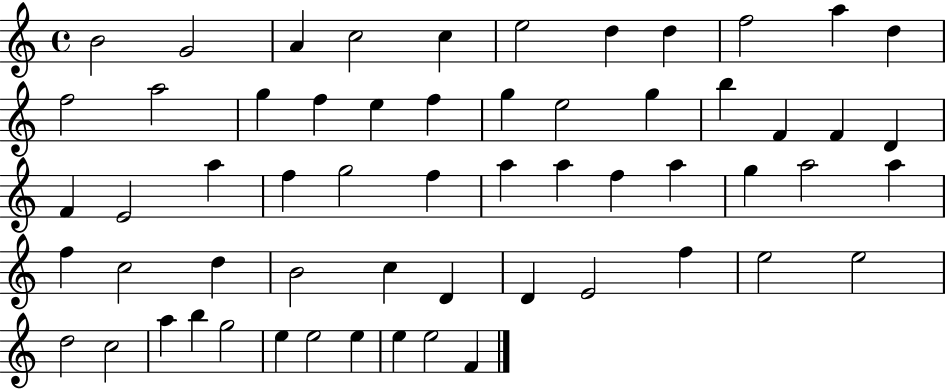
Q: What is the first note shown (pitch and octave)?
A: B4